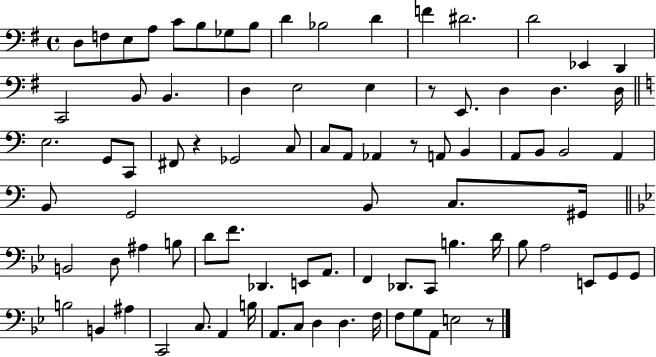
D3/e F3/e E3/e A3/e C4/e B3/e Gb3/e B3/e D4/q Bb3/h D4/q F4/q D#4/h. D4/h Eb2/q D2/q C2/h B2/e B2/q. D3/q E3/h E3/q R/e E2/e. D3/q D3/q. D3/s E3/h. G2/e C2/e F#2/e R/q Gb2/h C3/e C3/e A2/e Ab2/q R/e A2/e B2/q A2/e B2/e B2/h A2/q B2/e G2/h B2/e C3/e. G#2/s B2/h D3/e A#3/q B3/e D4/e F4/e. Db2/q. E2/e A2/e. F2/q Db2/e. C2/e B3/q. D4/s Bb3/e A3/h E2/e G2/e G2/e B3/h B2/q A#3/q C2/h C3/e. A2/q B3/s A2/e. C3/e D3/q D3/q. F3/s F3/e G3/e A2/e E3/h R/e